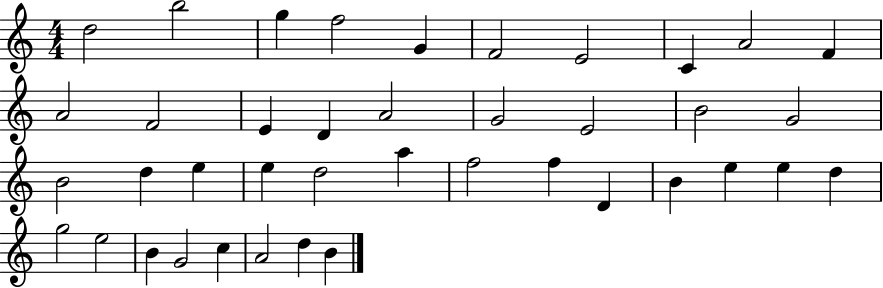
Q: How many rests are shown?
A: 0